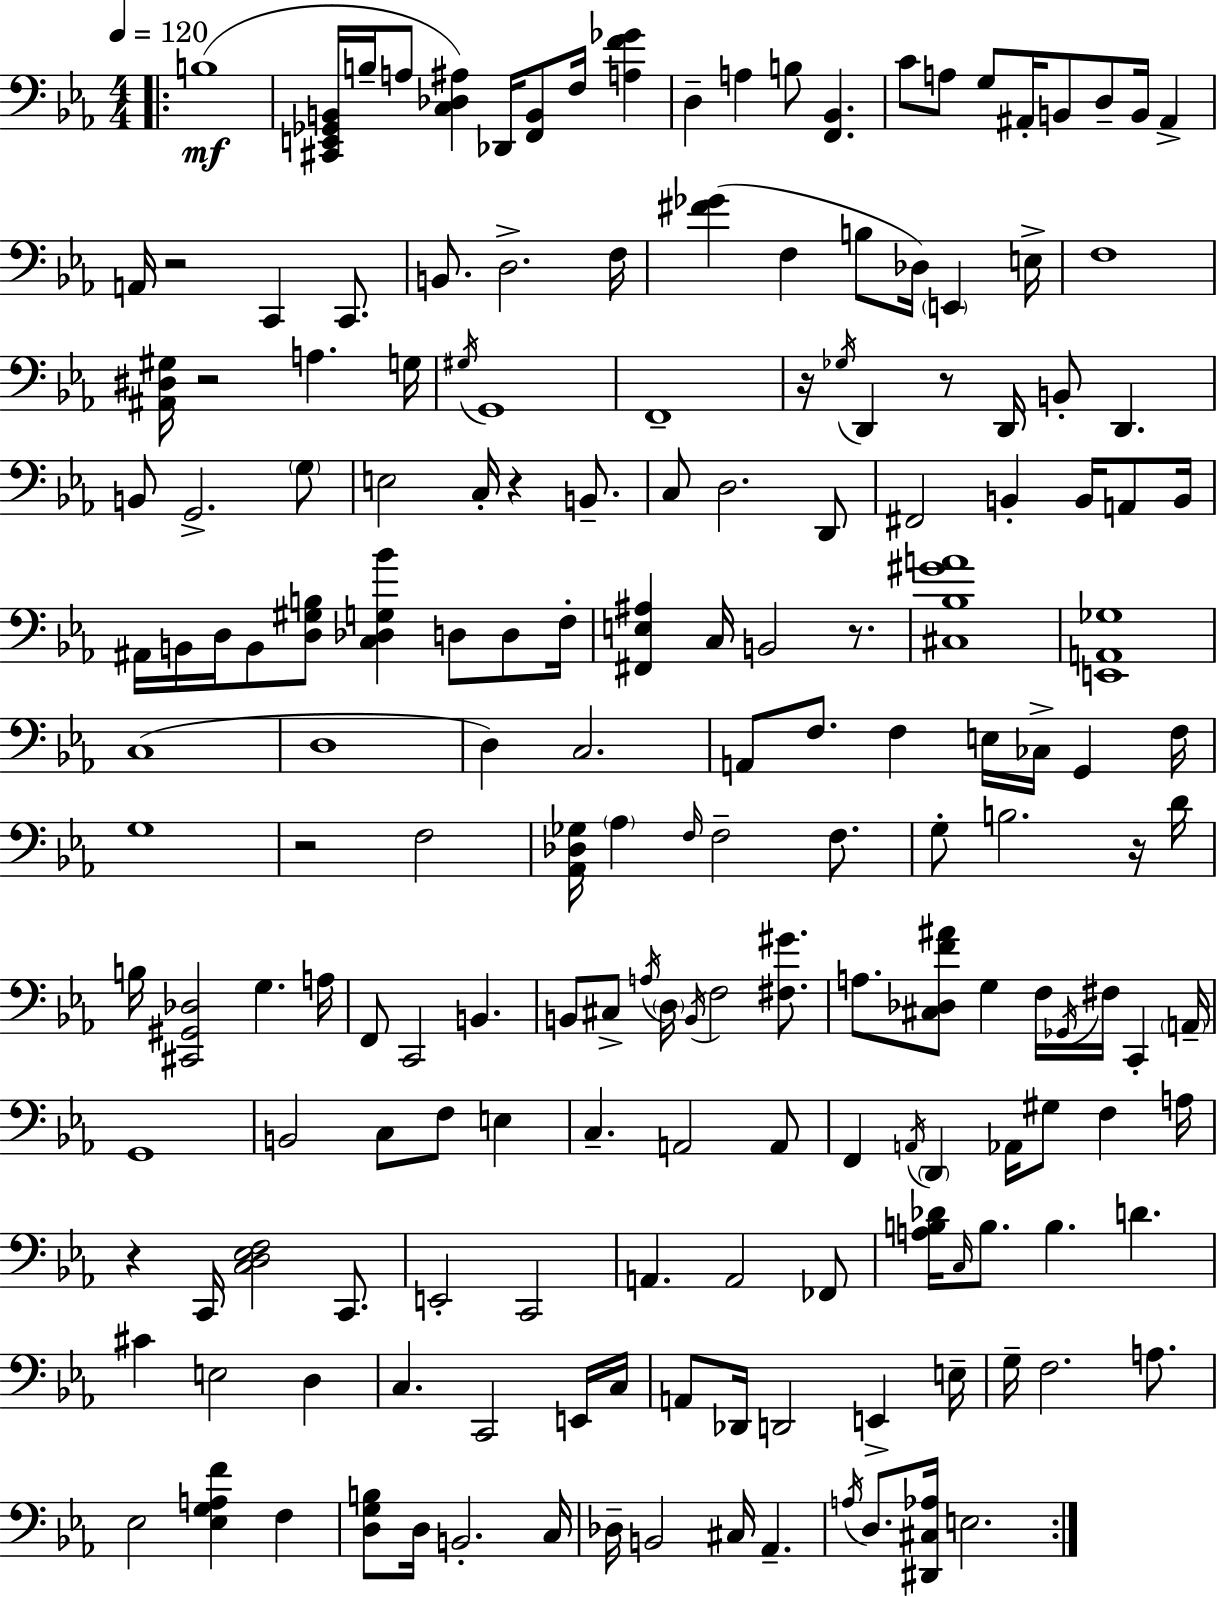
X:1
T:
M:4/4
L:1/8
Q:1/4=120
K:Cm clef=bass
|: (!mf!=B,8 | [^C,,=E,,_G,,=B,,]/2 !tenuto!=B,/2 =A, [=C,_D,^A,]2) _D,,/2 [F,,=B,,] F,/2 [=A,F_G]2 | !tenuto!D,2 =A,2 =B, [F,,_B,,]3 | C =A, G, .^A,,/2 =B,, !tenuto!D, =B,,/2 !accent!^A,,2 |
=A,,/2 z4 C,,2 C,,3/2 | =B,,3/2 !accent!D,6 F,/2 | ([^F_G]2 =F,2 =B, _D,/2) =E,,2 !accent!=E,/2 | F,8 |
[^A,,^D,^G,]/2 z4 =A,3 =G,/2 | {/^G,/2} =G,,8 | !tenuto!F,,8 | z/2 {/_G,/2} D,,2 z D,,/2 .=B,, D,,3 |
=B,, !accent!G,,6 G, | =E,4 .C,/2 z2 !tenuto!=B,,3/2 | C, D,6 D,, | ^F,,4 .=B,,2 =B,,/2 =A,, =B,,/2 |
^A,,/2 =B,,/2 D,/2 =B,, [D,^G,=B,] [C,_D,=G,_B]2 =D, =D, .F,/2 | [^F,,=E,^A,]2 C,/2 =B,,4 z3/2 | [^C,B,^G=A]8 | [=E,,=A,,_G,]8 |
(C,8 | D,8 | D,2) C,6 | =A,, F,3/2 F,2 =E,/2 !accent!_C,/2 G,,2 F,/2 |
G,8 | z4 F,4 | [A,,_D,_G,]/2 A,2 {F,/2} !tenuto!F,4 F,3/2 | .G, =B,6 z/2 D/2 |
=B,/2 [^C,,^G,,_D,]4 =G,3 =A,/2 | F,, C,,4 =B,,3 | =B,, !accent!^C, {/=A,/2} D,/2 {/=B,,/2} F,4 [^F,^G]3/2 | =A,3/2 [^C,_D,F^A] G,2 F,/2 {/_G,,/2} ^F,/2 .=C,,2 !tenuto!=A,,/2 |
G,,8 | =B,,4 C, F, =E,2 | !tenuto!C,3 =A,,4 =A,, | F,,2 {/=A,,/2} D,,2 _A,,/2 ^G, F,2 =A,/2 |
z2 C,,/2 [C,D,E,F,]4 C,,3/2 | .=E,,4 C,,4 | =A,,3 =A,,4 _F,, | [=A,=B,_D]/2 {C,/2} =B,3/2 =B,3 =D3 |
^C2 =E,4 D,2 | C,3 C,,4 =E,,/2 C,/2 | =A,, _D,,/2 =D,,4 !accent!=E,,2 !tenuto!=E,/2 | !tenuto!G,/2 F,6 =A,3/2 |
E,4 [E,G,=A,F]2 F,2 | [D,G,=B,] D,/2 .=B,,6 C,/2 | !tenuto!_D,/2 =B,,4 ^C,/2 !tenuto!A,,3 | {/=A,/2} D,3/2 [^D,,^C,_A,]/2 =E,6 :|